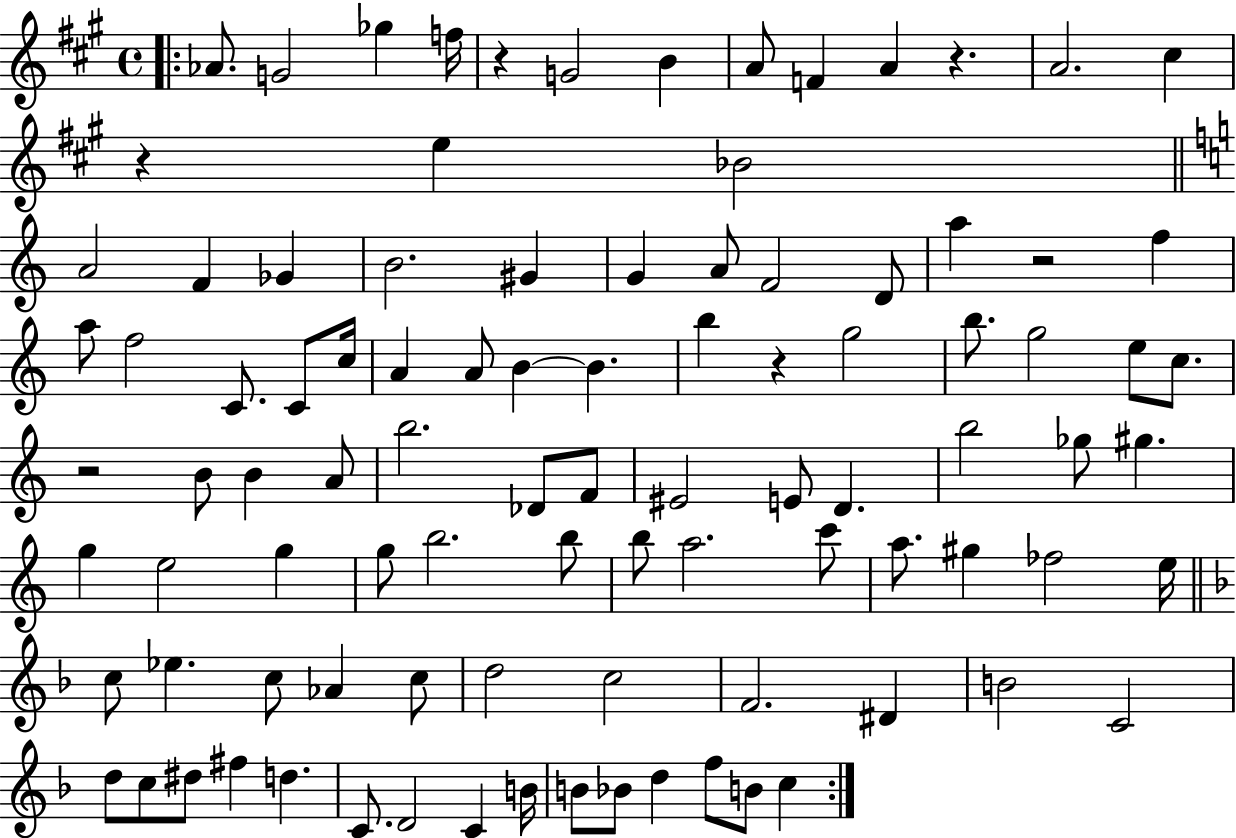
X:1
T:
M:C
L:1/8
K:A
|: _A3/2 =G4 _g2 =f/2 | z2 =G4 B2 | A =F2 A2 z3 | A6 c2 |
z2 e2 _B4 ||
K:Am
A4 F2 _G2 | B6 ^G2 | G2 A F4 D | a2 z4 f2 |
a f4 C3/2 C c/2 | A2 A B2- B3 | b2 z2 g4 | b3/2 g4 e c3/2 |
z4 B B2 A | b6 _D F | ^E4 =E D3 | b4 _g ^g3 |
g2 e4 g2 | g b6 b | b a6 c' | a3/2 ^g2 _f4 e/2 ||
K:F
c _e3 c _A2 c | d4 c4 | F6 ^D2 | =B4 C4 |
d c ^d ^f2 =d3 | C3/2 D4 C2 =B/2 | =B _B d2 f =B c2 :|